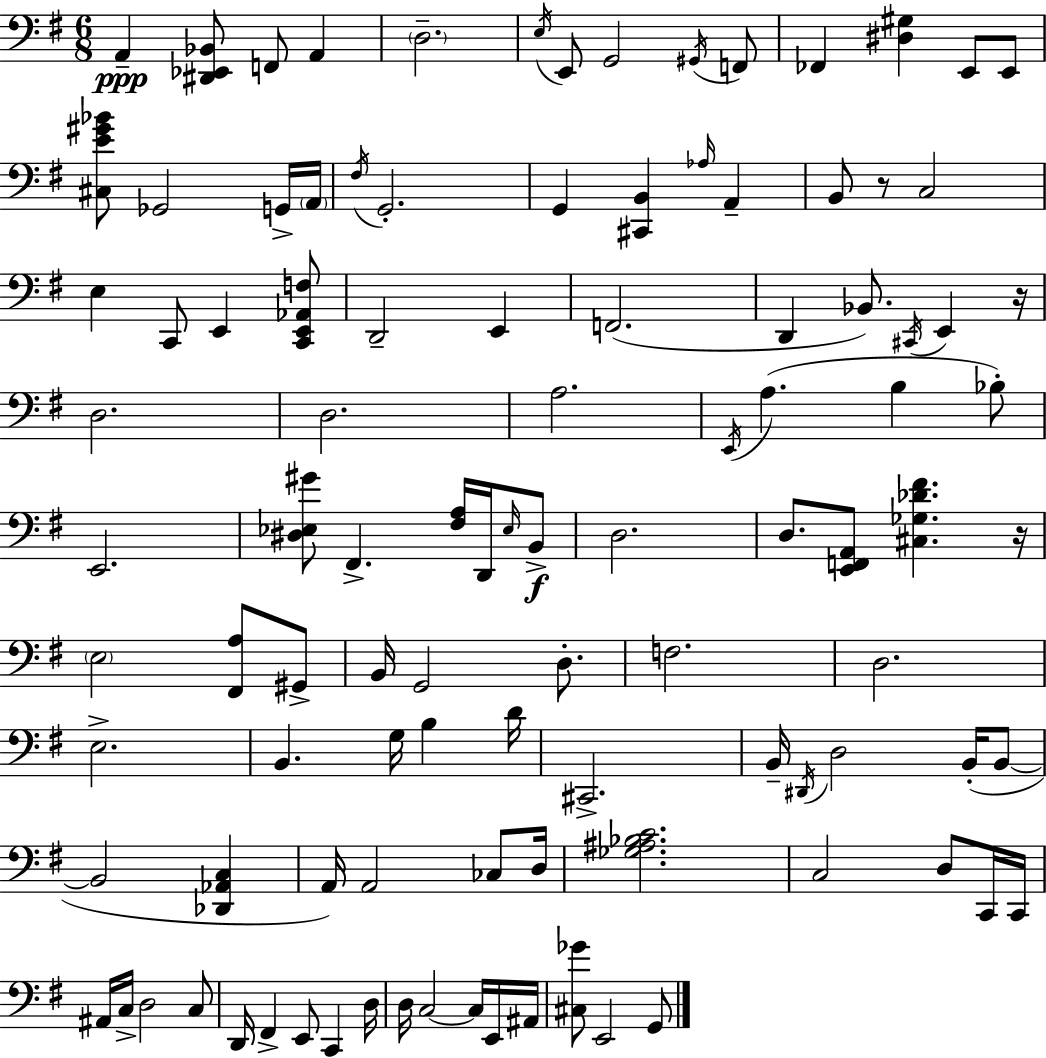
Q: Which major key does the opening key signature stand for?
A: G major